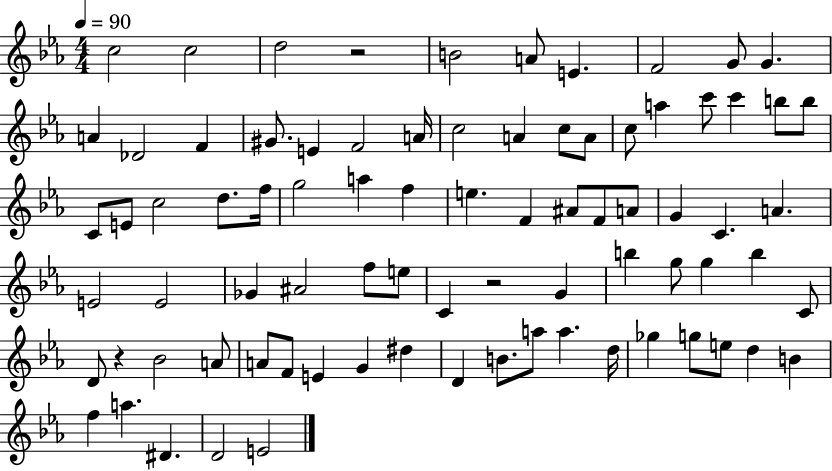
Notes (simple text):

C5/h C5/h D5/h R/h B4/h A4/e E4/q. F4/h G4/e G4/q. A4/q Db4/h F4/q G#4/e. E4/q F4/h A4/s C5/h A4/q C5/e A4/e C5/e A5/q C6/e C6/q B5/e B5/e C4/e E4/e C5/h D5/e. F5/s G5/h A5/q F5/q E5/q. F4/q A#4/e F4/e A4/e G4/q C4/q. A4/q. E4/h E4/h Gb4/q A#4/h F5/e E5/e C4/q R/h G4/q B5/q G5/e G5/q B5/q C4/e D4/e R/q Bb4/h A4/e A4/e F4/e E4/q G4/q D#5/q D4/q B4/e. A5/e A5/q. D5/s Gb5/q G5/e E5/e D5/q B4/q F5/q A5/q. D#4/q. D4/h E4/h